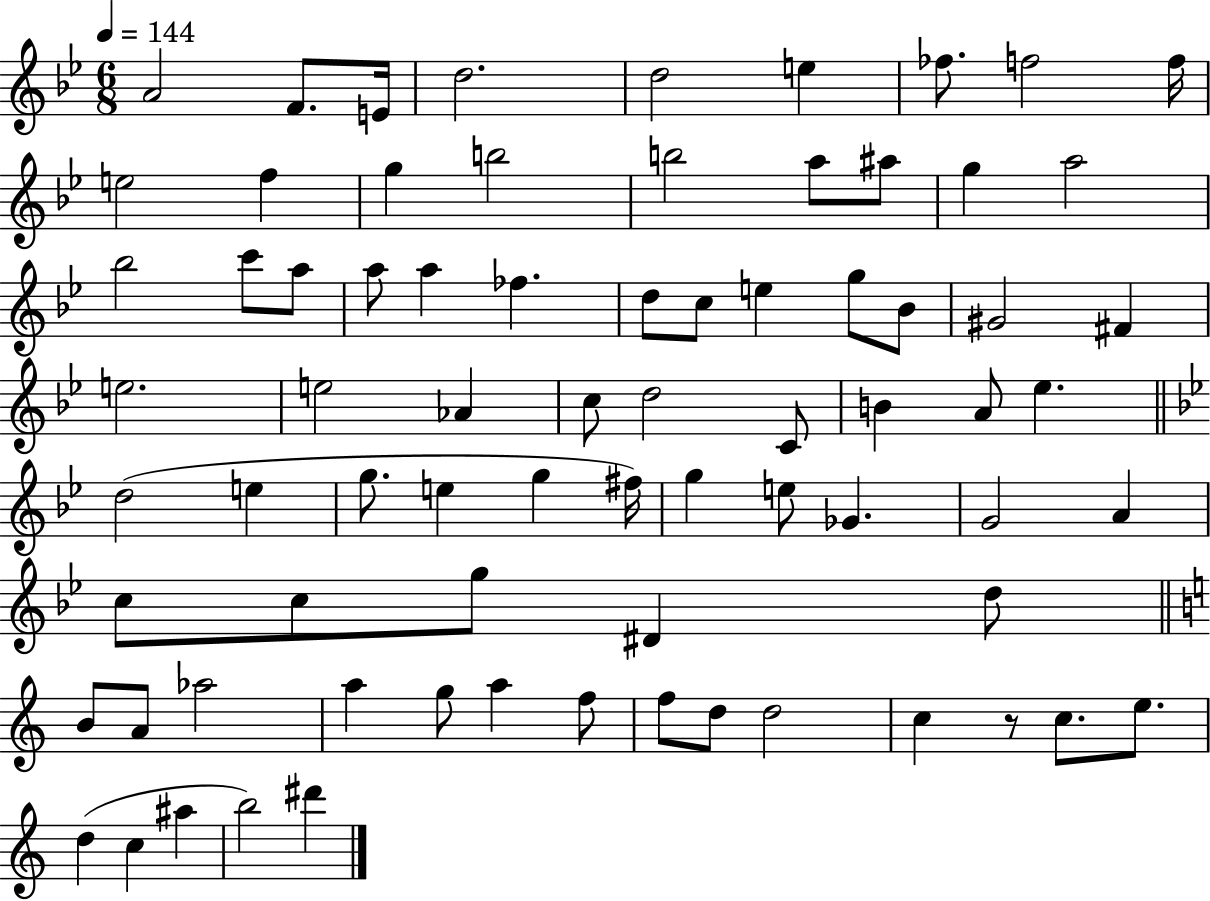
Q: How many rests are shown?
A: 1